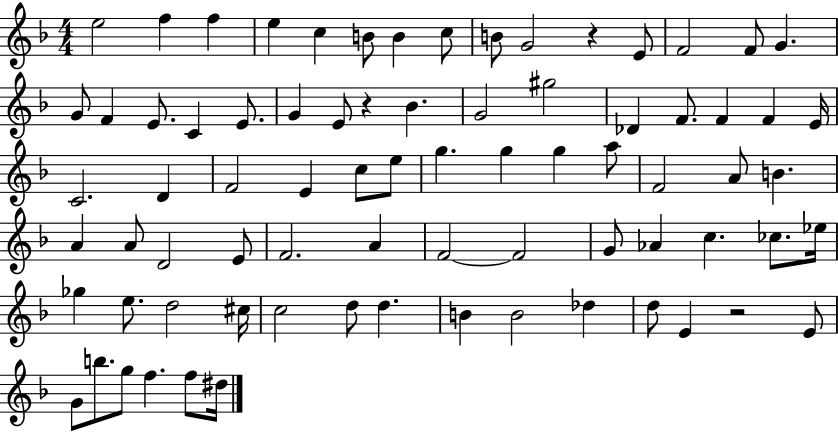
{
  \clef treble
  \numericTimeSignature
  \time 4/4
  \key f \major
  e''2 f''4 f''4 | e''4 c''4 b'8 b'4 c''8 | b'8 g'2 r4 e'8 | f'2 f'8 g'4. | \break g'8 f'4 e'8. c'4 e'8. | g'4 e'8 r4 bes'4. | g'2 gis''2 | des'4 f'8. f'4 f'4 e'16 | \break c'2. d'4 | f'2 e'4 c''8 e''8 | g''4. g''4 g''4 a''8 | f'2 a'8 b'4. | \break a'4 a'8 d'2 e'8 | f'2. a'4 | f'2~ f'2 | g'8 aes'4 c''4. ces''8. ees''16 | \break ges''4 e''8. d''2 cis''16 | c''2 d''8 d''4. | b'4 b'2 des''4 | d''8 e'4 r2 e'8 | \break g'8 b''8. g''8 f''4. f''8 dis''16 | \bar "|."
}